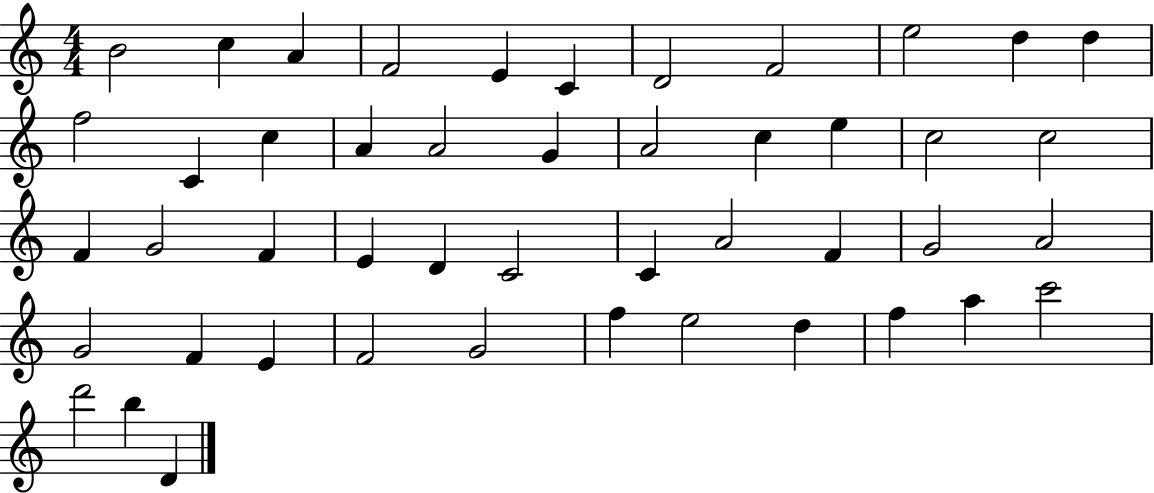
{
  \clef treble
  \numericTimeSignature
  \time 4/4
  \key c \major
  b'2 c''4 a'4 | f'2 e'4 c'4 | d'2 f'2 | e''2 d''4 d''4 | \break f''2 c'4 c''4 | a'4 a'2 g'4 | a'2 c''4 e''4 | c''2 c''2 | \break f'4 g'2 f'4 | e'4 d'4 c'2 | c'4 a'2 f'4 | g'2 a'2 | \break g'2 f'4 e'4 | f'2 g'2 | f''4 e''2 d''4 | f''4 a''4 c'''2 | \break d'''2 b''4 d'4 | \bar "|."
}